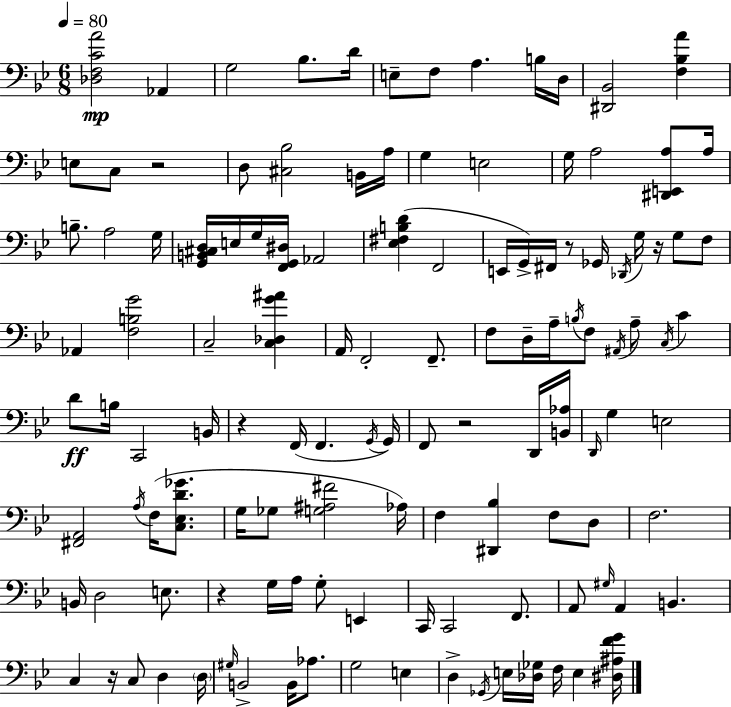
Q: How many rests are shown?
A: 7